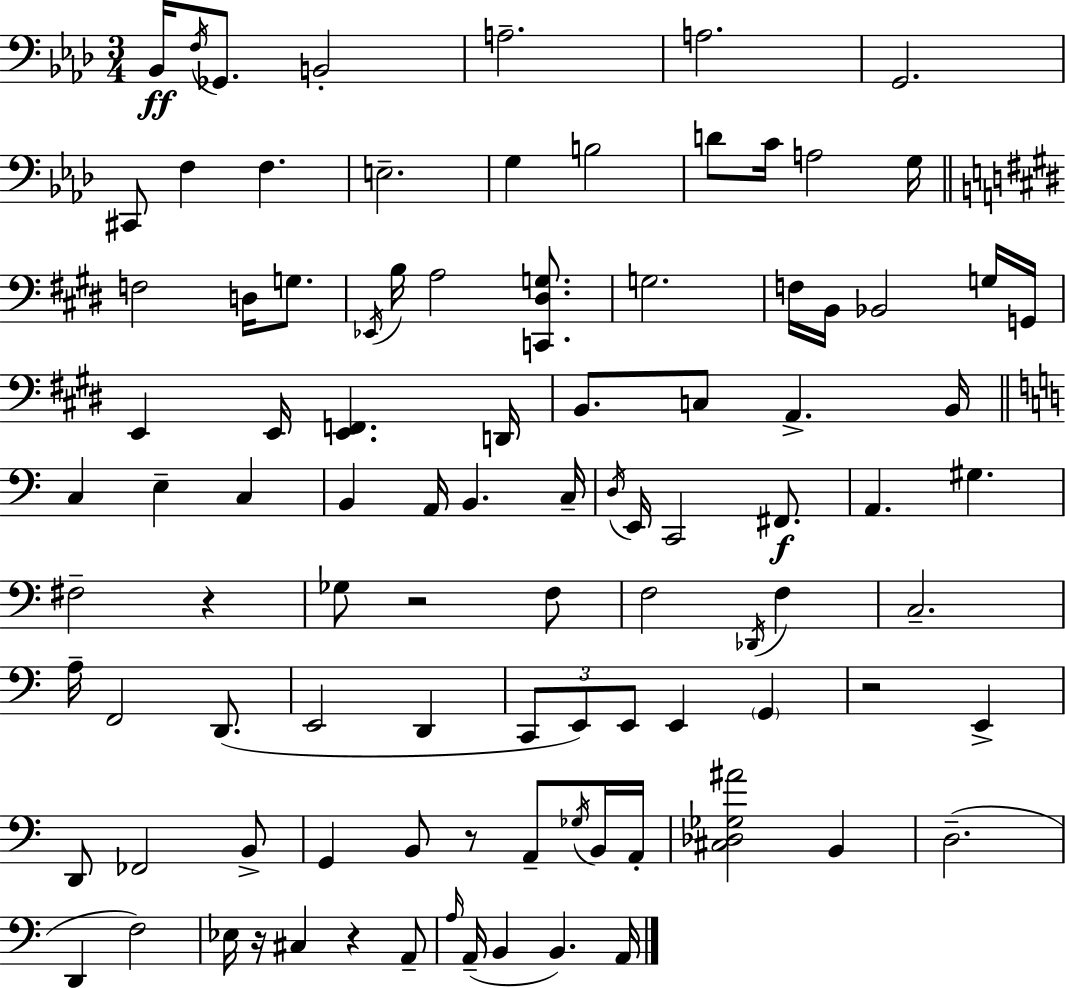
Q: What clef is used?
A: bass